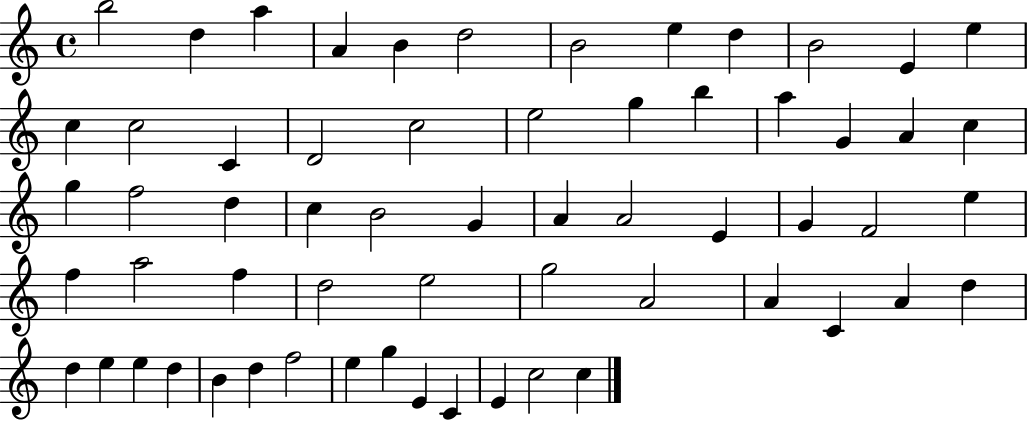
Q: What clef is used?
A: treble